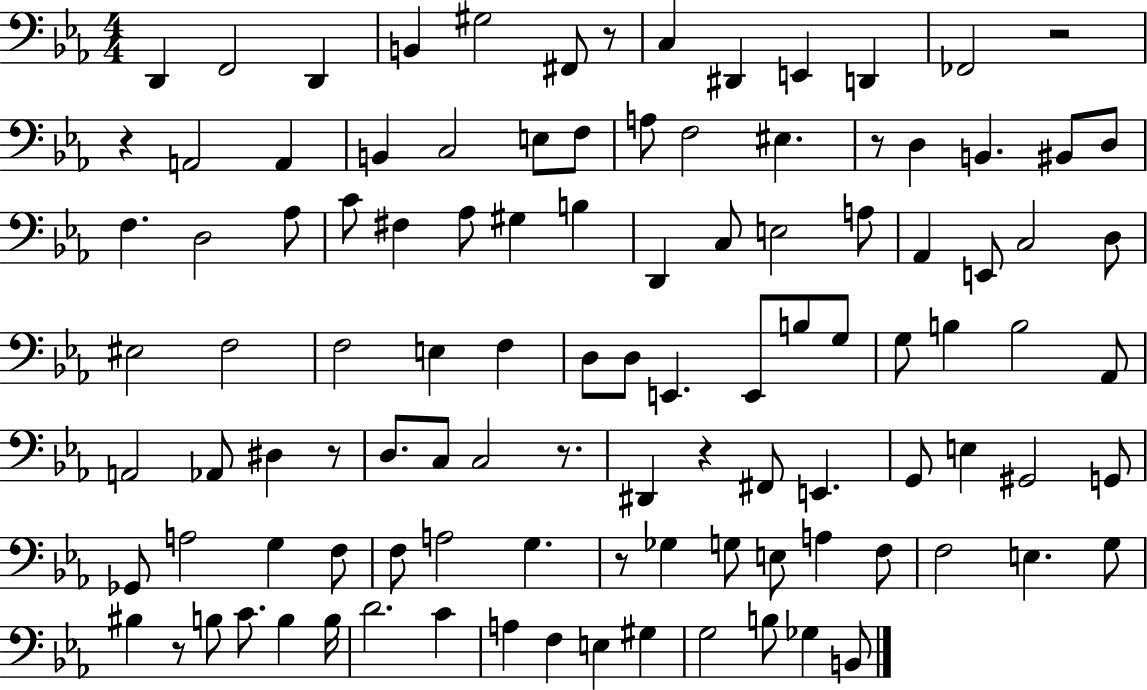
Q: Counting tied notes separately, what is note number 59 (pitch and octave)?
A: D3